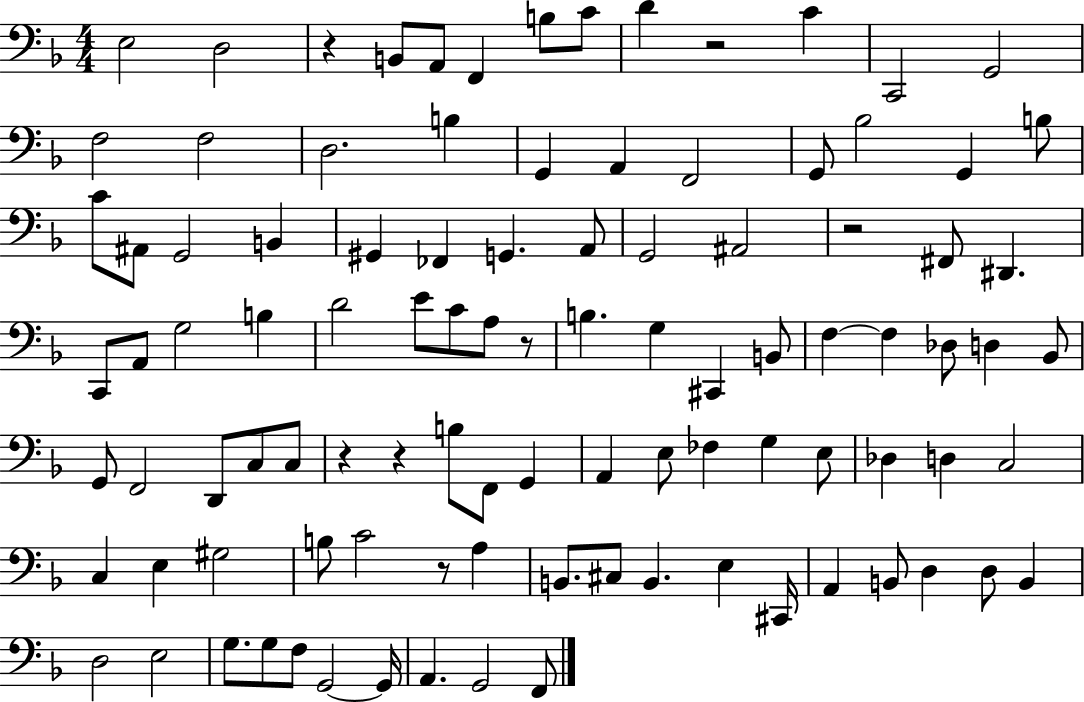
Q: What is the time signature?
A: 4/4